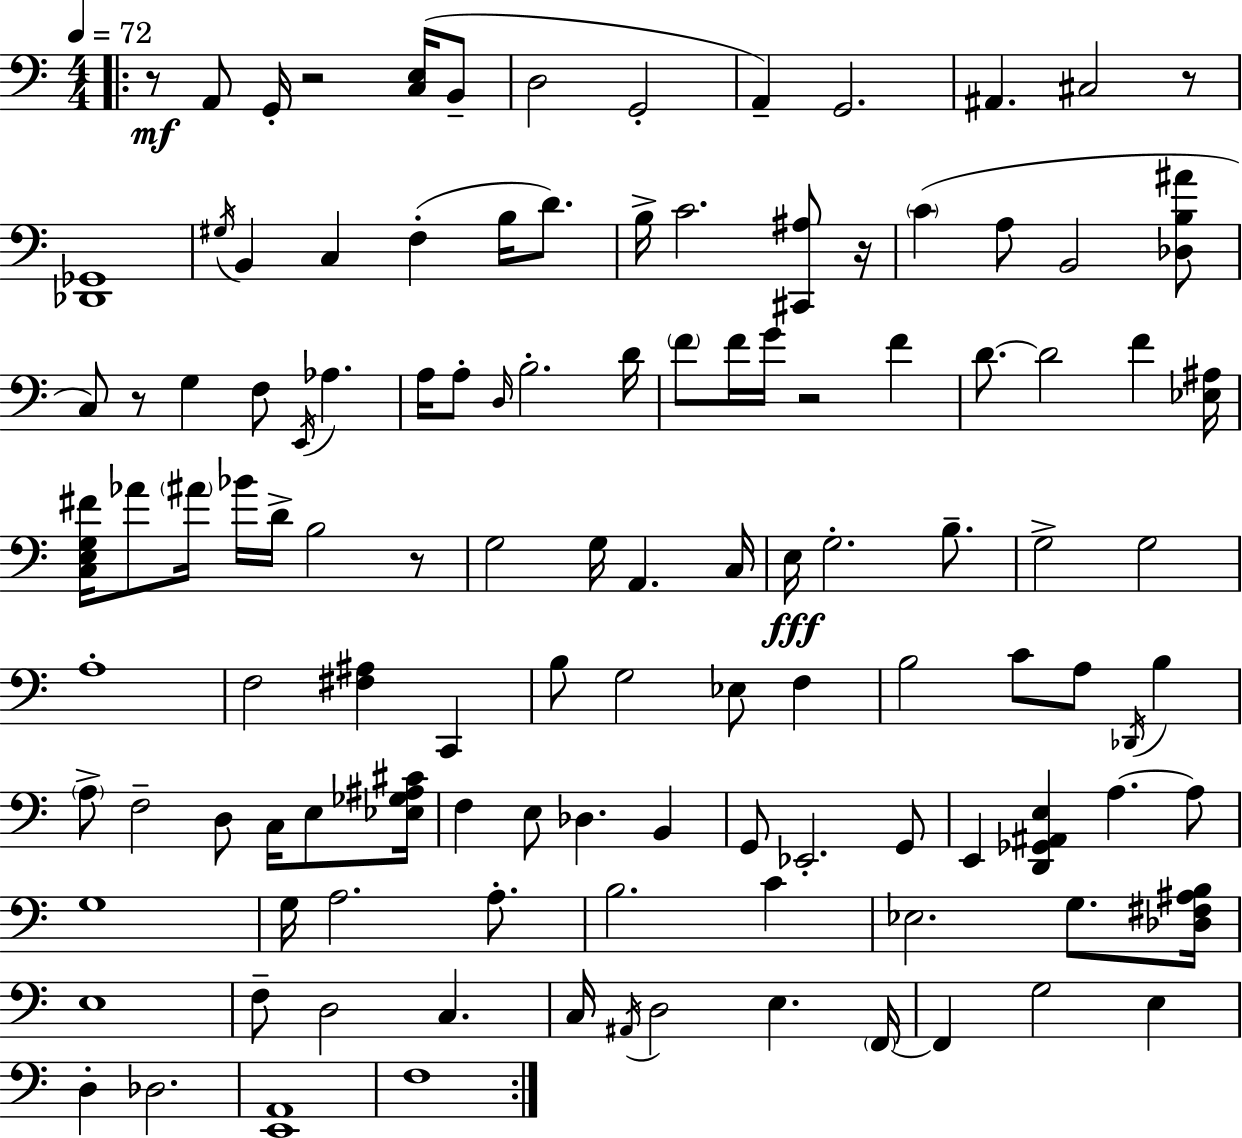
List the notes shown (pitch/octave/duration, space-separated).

R/e A2/e G2/s R/h [C3,E3]/s B2/e D3/h G2/h A2/q G2/h. A#2/q. C#3/h R/e [Db2,Gb2]/w {G#3/s} B2/q C3/q F3/q B3/s D4/e. B3/s C4/h. [C#2,A#3]/e R/s C4/q A3/e B2/h [Db3,B3,A#4]/e C3/e R/e G3/q F3/e {E2/s} Ab3/q. A3/s A3/e {D3/s} B3/h. D4/s F4/e F4/s G4/s R/h F4/q D4/e. D4/h F4/q [Eb3,A#3]/s [C3,E3,G3,F#4]/s Ab4/e A#4/s Bb4/s D4/s B3/h R/e G3/h G3/s A2/q. C3/s E3/s G3/h. B3/e. G3/h G3/h A3/w F3/h [F#3,A#3]/q C2/q B3/e G3/h Eb3/e F3/q B3/h C4/e A3/e {Db2/s} B3/q A3/e F3/h D3/e C3/s E3/e [Eb3,Gb3,A#3,C#4]/s F3/q E3/e Db3/q. B2/q G2/e Eb2/h. G2/e E2/q [D2,Gb2,A#2,E3]/q A3/q. A3/e G3/w G3/s A3/h. A3/e. B3/h. C4/q Eb3/h. G3/e. [Db3,F#3,A#3,B3]/s E3/w F3/e D3/h C3/q. C3/s {A#2/s} D3/h E3/q. F2/s F2/q G3/h E3/q D3/q Db3/h. [E2,A2]/w F3/w